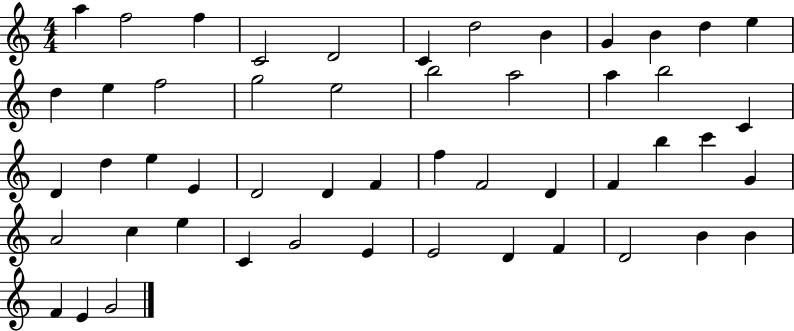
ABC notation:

X:1
T:
M:4/4
L:1/8
K:C
a2 f4 f2 | C4 D4 | C2 d4 B2 | G2 B2 d2 e2 |
d2 e2 f4 | g4 e4 | b4 a4 | a2 b4 C2 |
D2 d2 e2 E2 | D4 D2 F2 | f2 F4 D2 | F2 b2 c'2 G2 |
A4 c2 e2 | C2 G4 E2 | E4 D2 F2 | D4 B2 B2 |
F2 E2 G4 |]